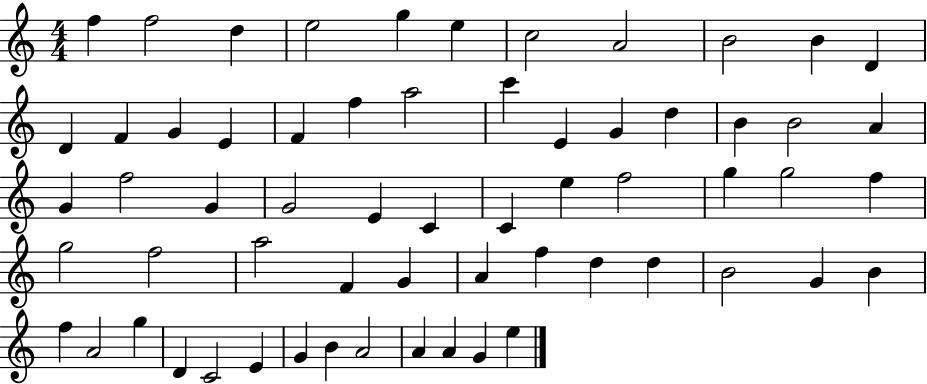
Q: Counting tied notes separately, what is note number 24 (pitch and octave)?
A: B4